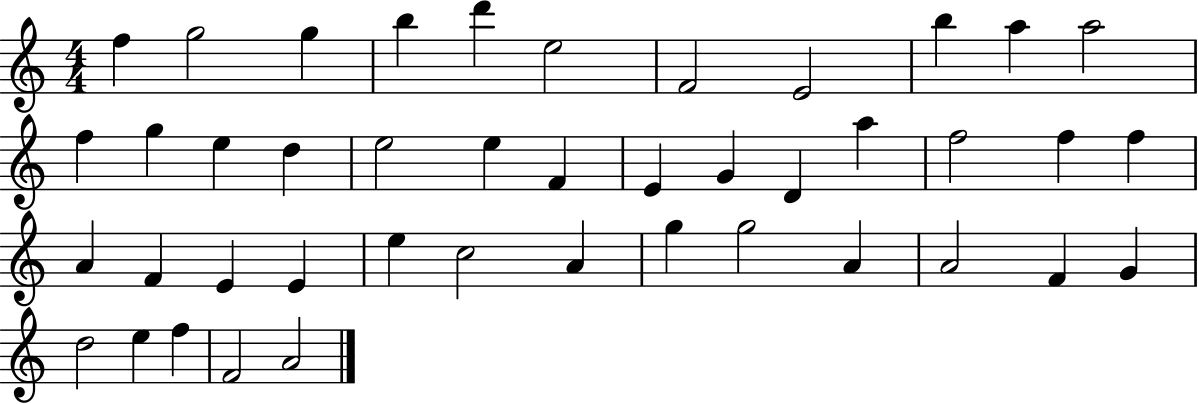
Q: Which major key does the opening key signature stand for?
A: C major